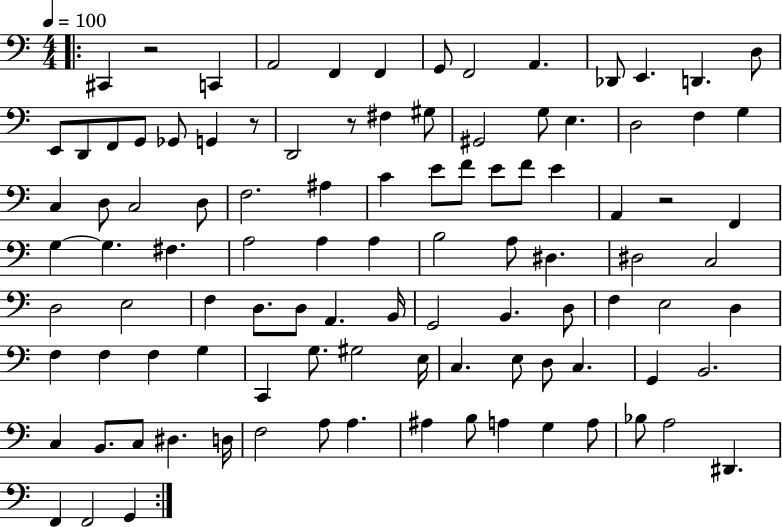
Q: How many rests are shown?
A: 4